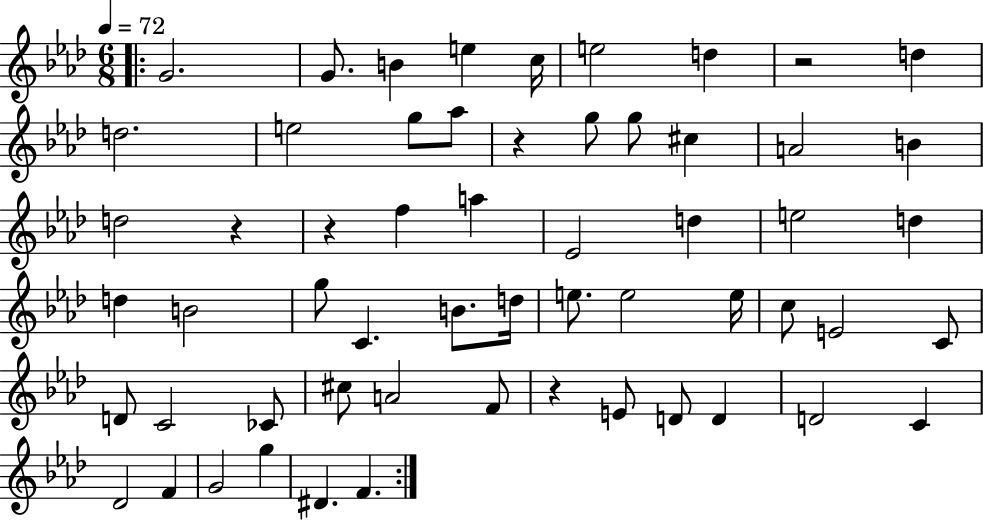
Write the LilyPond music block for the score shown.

{
  \clef treble
  \numericTimeSignature
  \time 6/8
  \key aes \major
  \tempo 4 = 72
  \repeat volta 2 { \bar ".|:" g'2. | g'8. b'4 e''4 c''16 | e''2 d''4 | r2 d''4 | \break d''2. | e''2 g''8 aes''8 | r4 g''8 g''8 cis''4 | a'2 b'4 | \break d''2 r4 | r4 f''4 a''4 | ees'2 d''4 | e''2 d''4 | \break d''4 b'2 | g''8 c'4. b'8. d''16 | e''8. e''2 e''16 | c''8 e'2 c'8 | \break d'8 c'2 ces'8 | cis''8 a'2 f'8 | r4 e'8 d'8 d'4 | d'2 c'4 | \break des'2 f'4 | g'2 g''4 | dis'4. f'4. | }
}